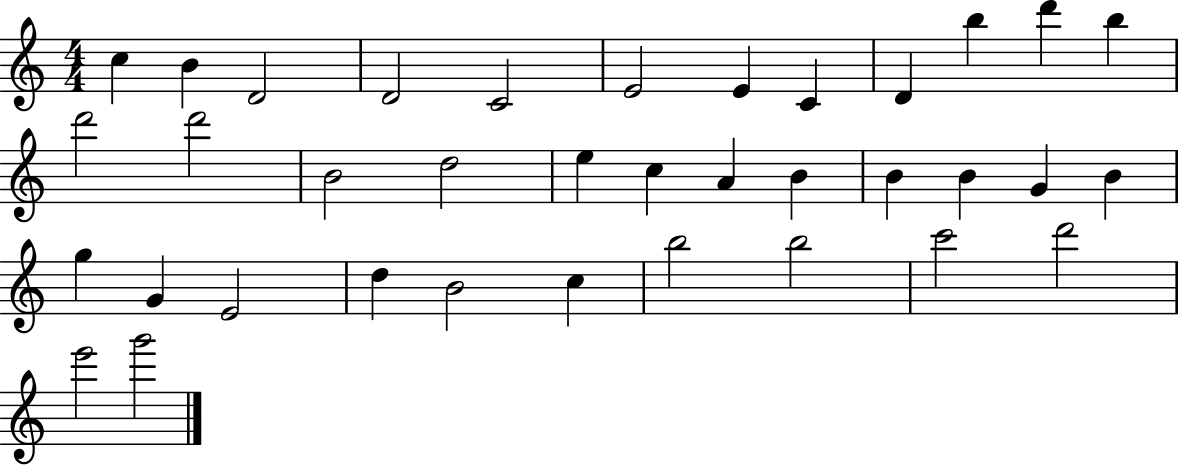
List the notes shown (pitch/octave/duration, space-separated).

C5/q B4/q D4/h D4/h C4/h E4/h E4/q C4/q D4/q B5/q D6/q B5/q D6/h D6/h B4/h D5/h E5/q C5/q A4/q B4/q B4/q B4/q G4/q B4/q G5/q G4/q E4/h D5/q B4/h C5/q B5/h B5/h C6/h D6/h E6/h G6/h